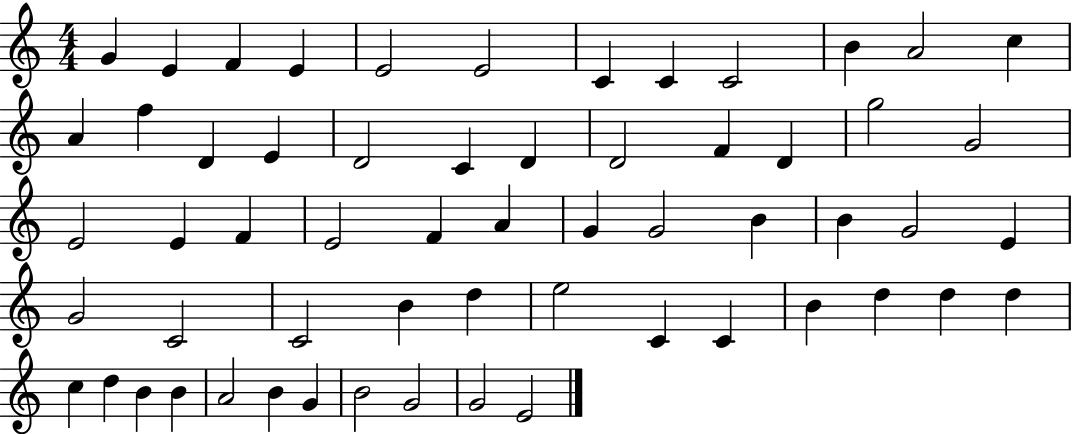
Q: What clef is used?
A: treble